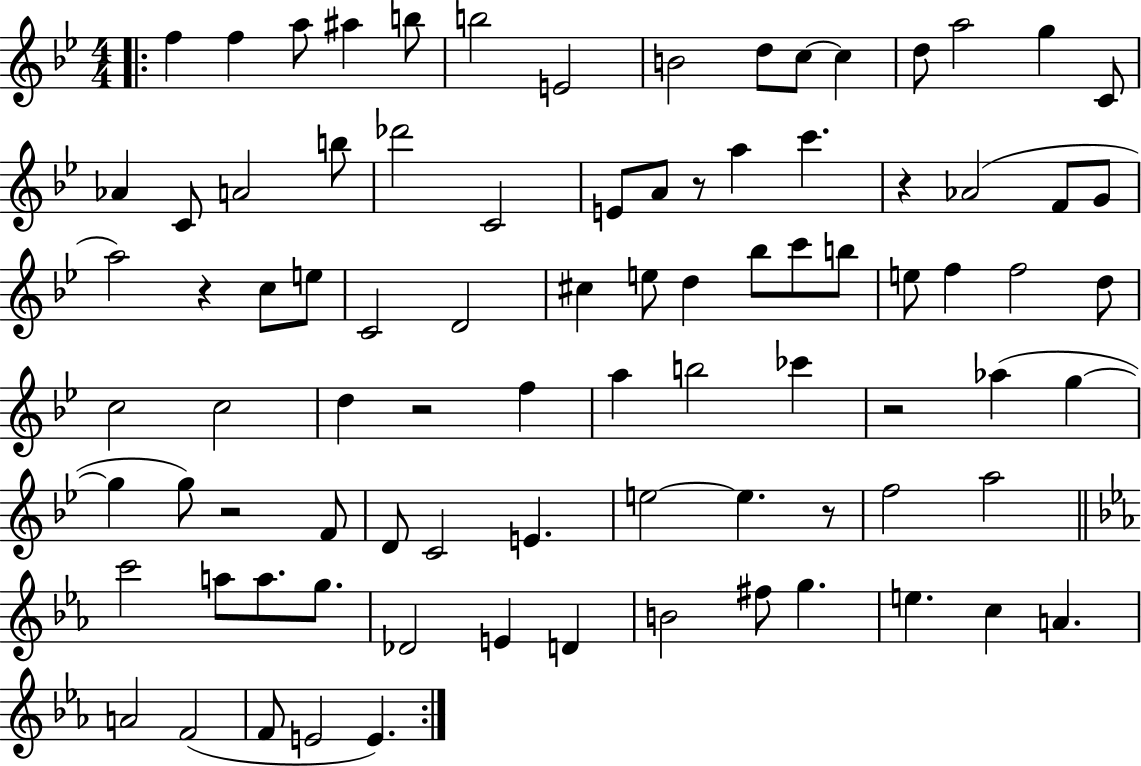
X:1
T:
M:4/4
L:1/8
K:Bb
|: f2 f2 a ^a2 =b | =b4 =E4 | =B4 d c- c2 | d a4 g2 C |
_A2 C =A4 =b | _d'4 C4 | =E A z a2 c'3 | z2 (_A4 F G |
a4) z2 c =e | C4 D4 | ^c2 =e d2 b =c' =b | =e f2 f4 d |
c4 c4 | d2 z4 f2 | a2 =b4 _c'2 | z4 (_a2 g2- |
g2 g) z4 F | D C4 =E3 | =e4- =e3 z | f4 a4 ||
K:Eb
c'4 =a =a3/2 g3/2 | _D4 =E2 =D2 | =B4 ^f g3 | =e3 c2 =A3 |
=A4 (F4 | F =E4 =E3) :|